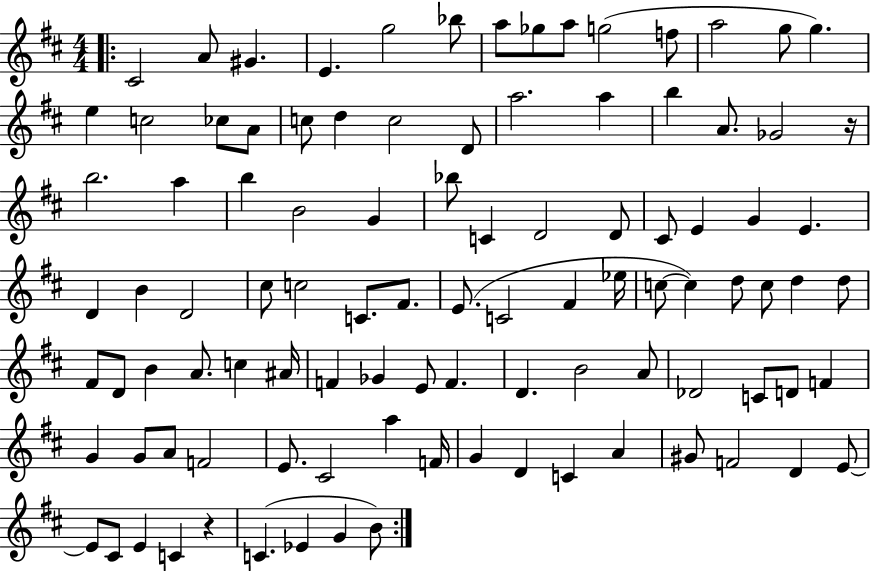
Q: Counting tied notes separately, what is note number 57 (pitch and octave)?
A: D5